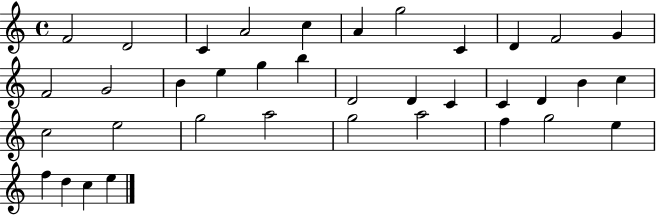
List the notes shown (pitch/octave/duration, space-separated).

F4/h D4/h C4/q A4/h C5/q A4/q G5/h C4/q D4/q F4/h G4/q F4/h G4/h B4/q E5/q G5/q B5/q D4/h D4/q C4/q C4/q D4/q B4/q C5/q C5/h E5/h G5/h A5/h G5/h A5/h F5/q G5/h E5/q F5/q D5/q C5/q E5/q